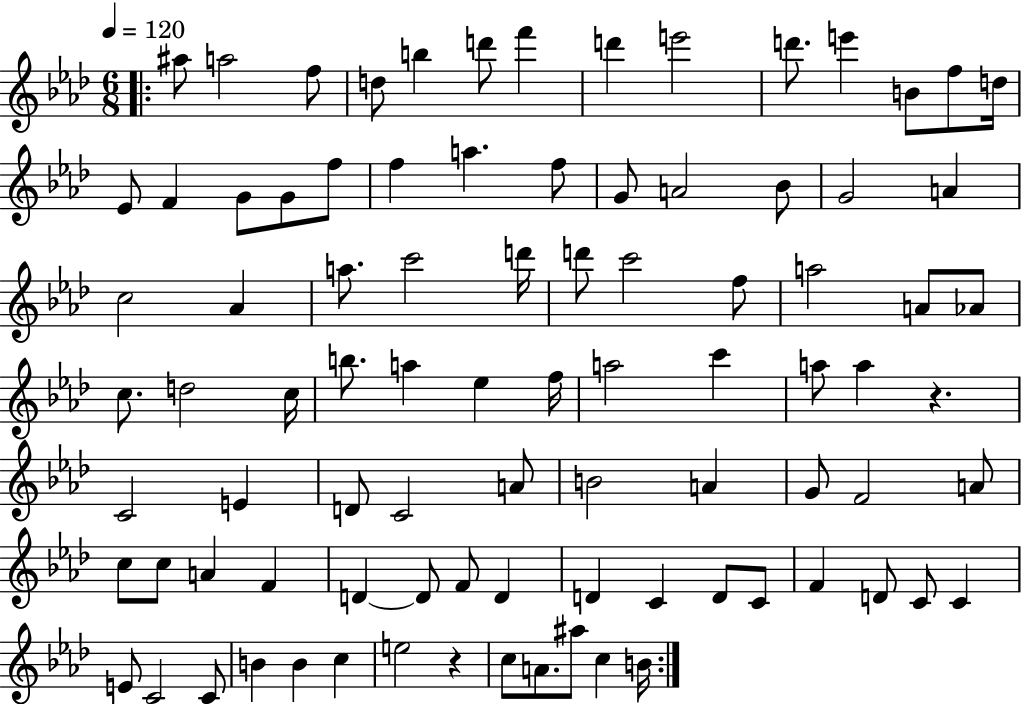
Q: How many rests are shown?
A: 2